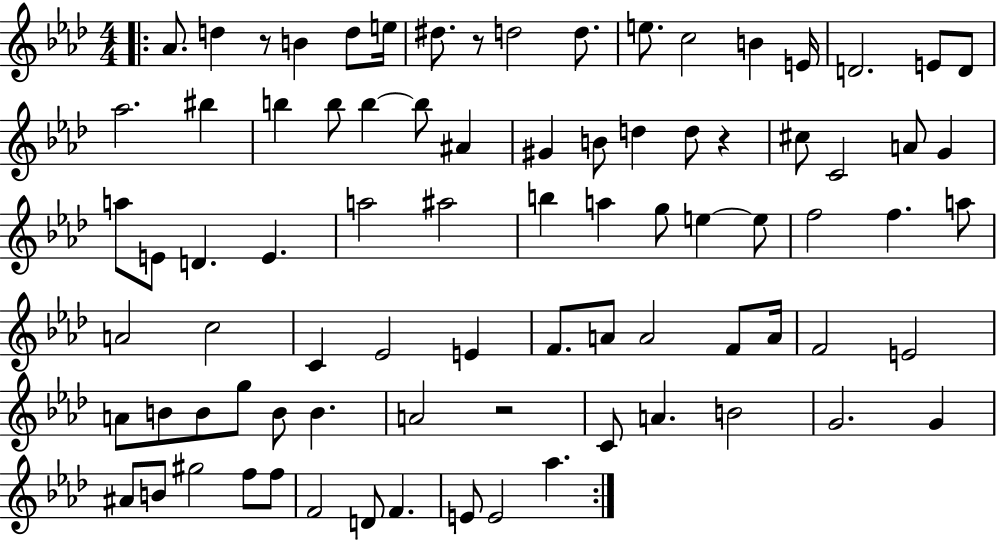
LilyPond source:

{
  \clef treble
  \numericTimeSignature
  \time 4/4
  \key aes \major
  \repeat volta 2 { \bar ".|:" aes'8. d''4 r8 b'4 d''8 e''16 | dis''8. r8 d''2 d''8. | e''8. c''2 b'4 e'16 | d'2. e'8 d'8 | \break aes''2. bis''4 | b''4 b''8 b''4~ b''8 ais'4 | gis'4 b'8 d''4 d''8 r4 | cis''8 c'2 a'8 g'4 | \break a''8 e'8 d'4. e'4. | a''2 ais''2 | b''4 a''4 g''8 e''4~ e''8 | f''2 f''4. a''8 | \break a'2 c''2 | c'4 ees'2 e'4 | f'8. a'8 a'2 f'8 a'16 | f'2 e'2 | \break a'8 b'8 b'8 g''8 b'8 b'4. | a'2 r2 | c'8 a'4. b'2 | g'2. g'4 | \break ais'8 b'8 gis''2 f''8 f''8 | f'2 d'8 f'4. | e'8 e'2 aes''4. | }
}